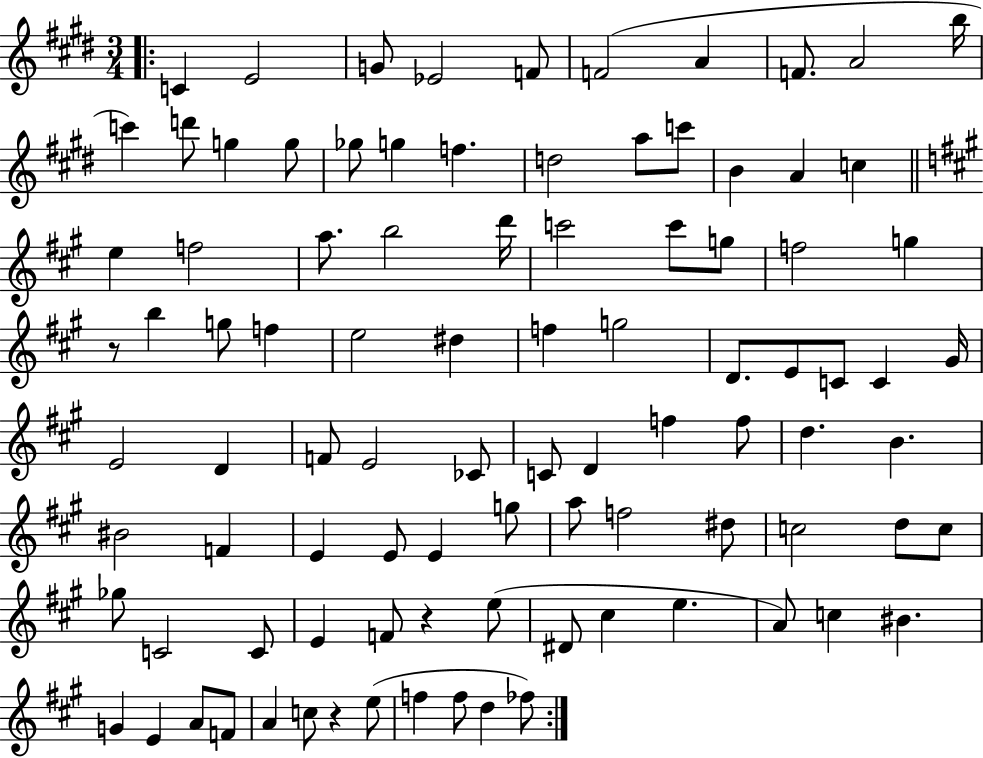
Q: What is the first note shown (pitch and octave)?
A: C4